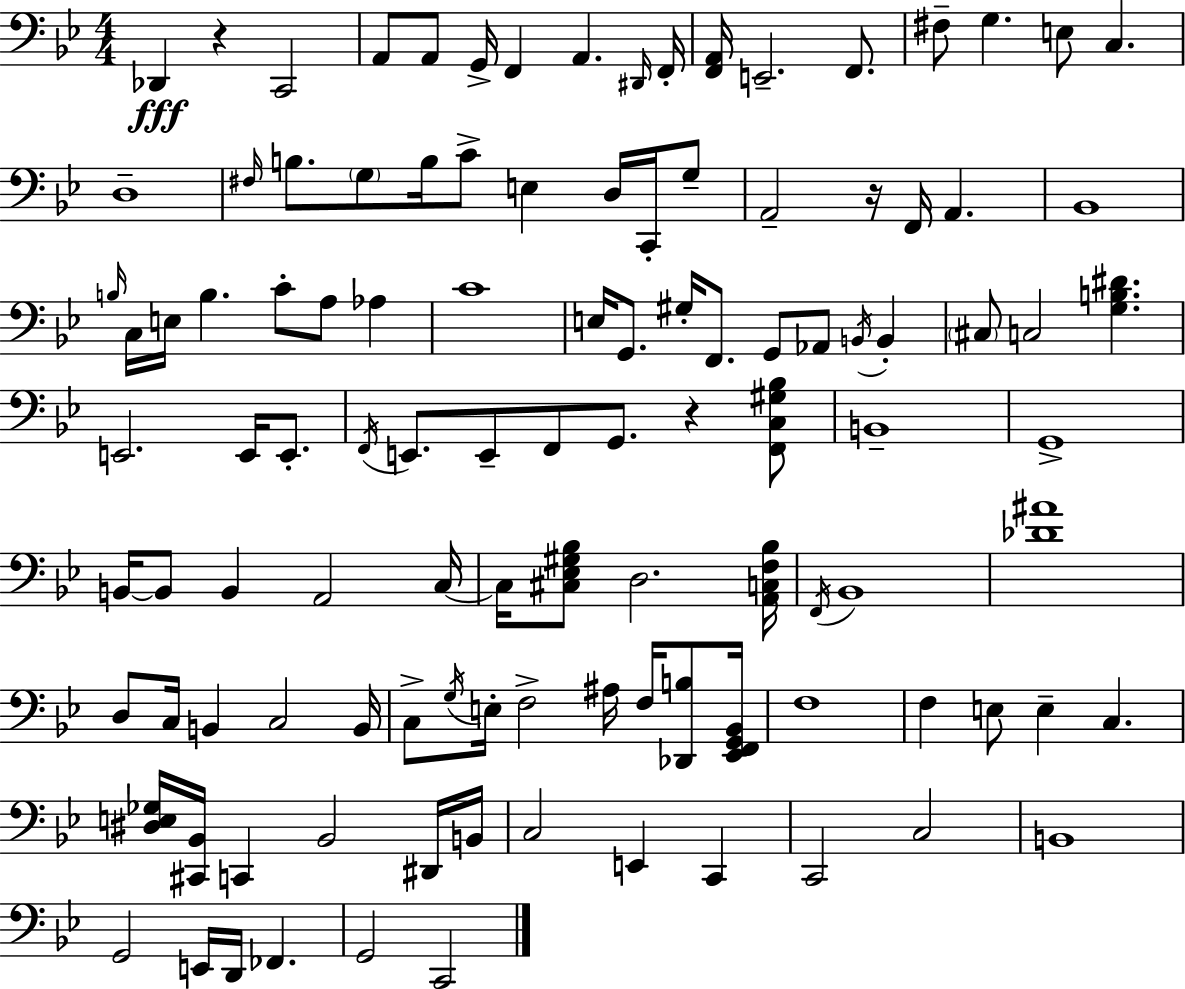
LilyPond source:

{
  \clef bass
  \numericTimeSignature
  \time 4/4
  \key g \minor
  des,4\fff r4 c,2 | a,8 a,8 g,16-> f,4 a,4. \grace { dis,16 } f,16-. | <f, a,>16 e,2.-- f,8. | fis8-- g4. e8 c4. | \break d1-- | \grace { fis16 } b8. \parenthesize g8 b16 c'8-> e4 d16 c,16-. g8-- | a,2-- r16 f,16 a,4. | bes,1 | \break \grace { b16 } c16 e16 b4. c'8-. a8 aes4 | c'1 | e16 g,8. gis16-. f,8. g,8 aes,8 \acciaccatura { b,16 } b,4-. | \parenthesize cis8 c2 <g b dis'>4. | \break e,2. e,16 e,8.-. | \acciaccatura { f,16 } e,8. e,8-- f,8 g,8. r4 <f, c gis bes>8 | b,1-- | g,1-> | \break b,16~ b,8 b,4 a,2 c16~ | c16 <cis ees gis bes>8 d2. <a, c f bes>16 | \acciaccatura { f,16 } bes,1 | <des' ais'>1 | \break d8 c16 b,4 c2 b,16 | c8-> \acciaccatura { g16 } e16-. f2-> ais16 f16 <des, b>8 <ees, f, g, bes,>16 | f1 | f4 e8 e4-- c4. | \break <dis e ges>16 <cis, bes,>16 c,4 bes,2 dis,16 b,16 | c2 e,4 c,4 | c,2 c2 | b,1 | \break g,2 e,16 d,16 fes,4. | g,2 c,2 | \bar "|."
}